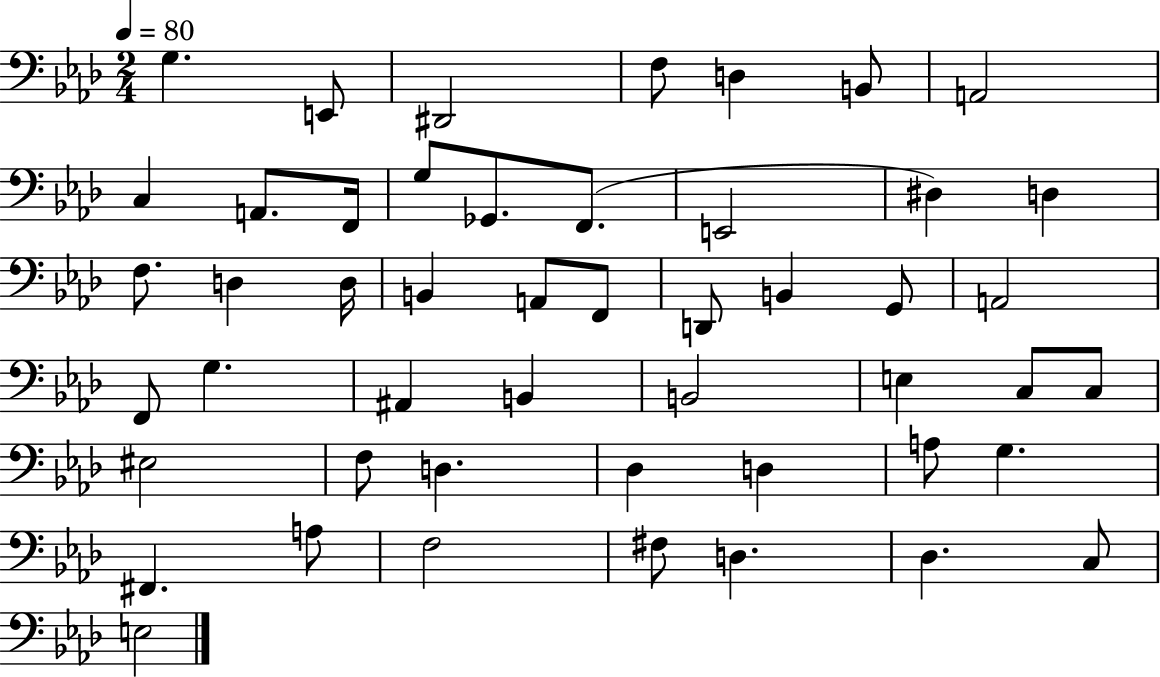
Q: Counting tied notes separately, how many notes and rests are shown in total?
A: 49